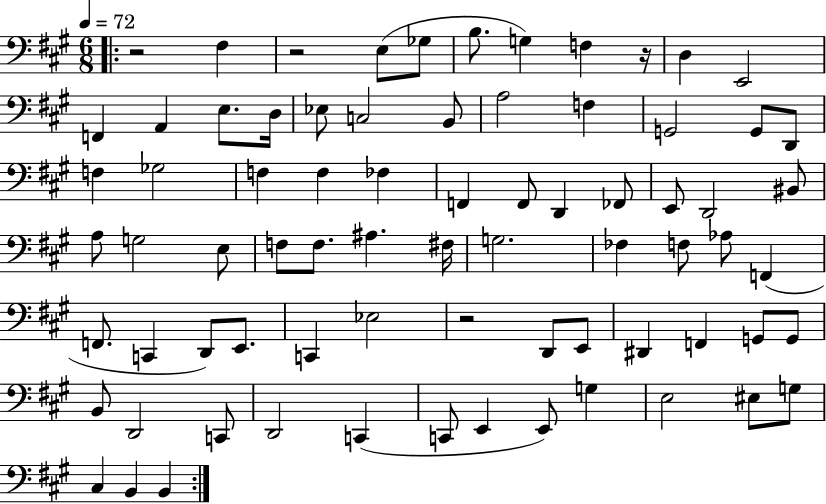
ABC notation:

X:1
T:
M:6/8
L:1/8
Q:1/4=72
K:A clef=bass
|: z4 F,2 | z4 (E, _G, | B,3/2 =G,2) =F,2 z/2 | D,2 E,,4 |
=F,,2 A,,2 E,3/2 D,/2 | _E, =C,4 B,, | A,4 =F,2 | =G,,4 =G,, D,, |
=F,2 _G,4 | =F,2 =F,2 _F,2 | =F,,2 =F,, D,,2 _F,, | E,, D,,4 ^B,, |
A, =G,4 E, | =F, =F,3/2 ^A,3 ^F,/2 | =G,6 | _F,2 =F, _A, (=F,,2 |
=F,,3/2 =C,,2 D,,) E,,3/2 | =C,,2 _E,4 | z4 D,, E,, | ^D,,2 =F,,2 =G,, =G,, |
B,, D,,4 =C,, | D,,4 (=C,,2 | =C,, E,,2 E,,) =G,2 | E,4 ^E, =G, |
C,2 B,,2 B,,2 :|